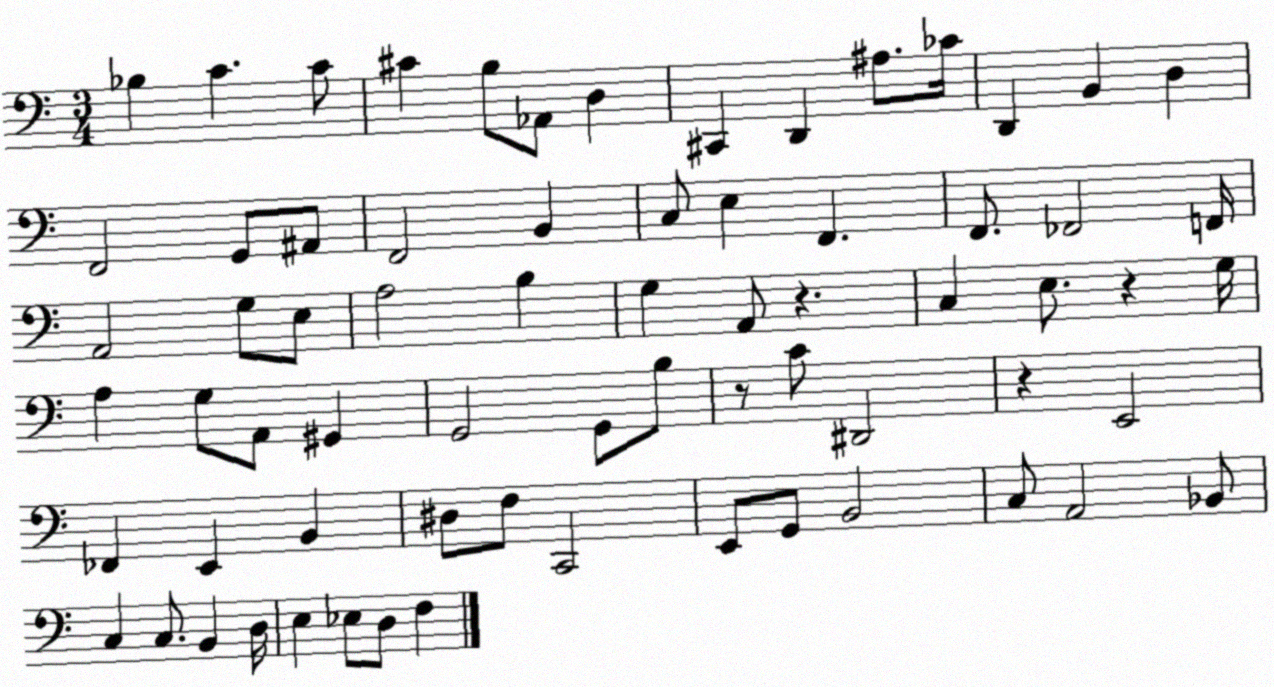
X:1
T:
M:3/4
L:1/8
K:C clef=bass
_B,2 C3 C | ^C2 B, _A,, D,2 | ^C,,2 D,,2 ^A,3/2 _C/2 | D,,2 B,,2 D,2 |
F,,4 G,, ^A,, | F,,4 B,,2 | C, E,2 F,,3 | F,,3/2 _F,,4 =F,,/2 |
A,,4 G, E, | A,4 B,2 | G,2 A,, z3 | C,2 E,3/2 z2 G,/2 |
A,2 G, A,, ^G,,2 | G,,4 G,, B, | z C ^D,,4 | z2 E,,4 |
_F,,2 E,,2 B,,2 | ^D, F, C,,4 | E,, G,, B,,4 | C, A,,4 _B,, |
C,2 C,3/2 B,,2 D,/2 | E,2 _E, D, F,2 |]